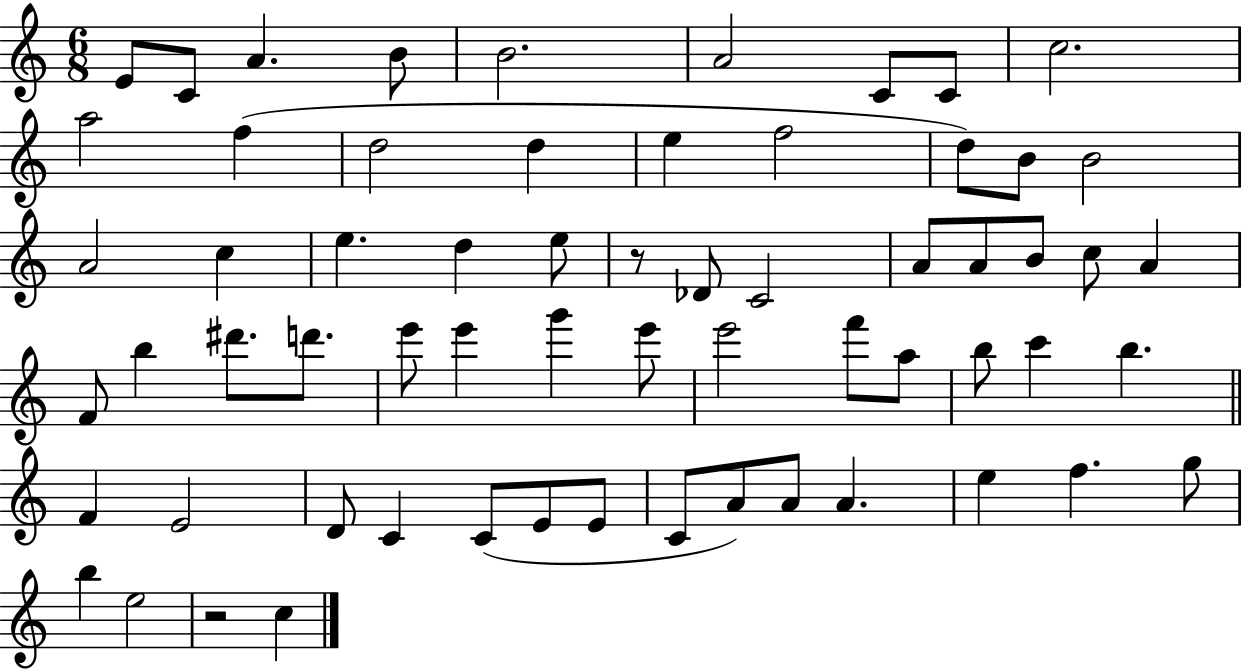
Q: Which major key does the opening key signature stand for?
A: C major